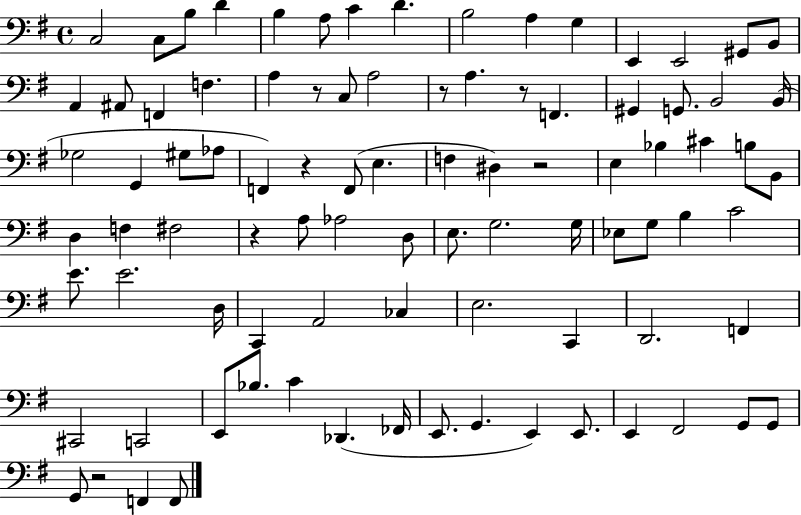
{
  \clef bass
  \time 4/4
  \defaultTimeSignature
  \key g \major
  c2 c8 b8 d'4 | b4 a8 c'4 d'4. | b2 a4 g4 | e,4 e,2 gis,8 b,8 | \break a,4 ais,8 f,4 f4. | a4 r8 c8 a2 | r8 a4. r8 f,4. | gis,4 g,8. b,2 b,16( | \break ges2 g,4 gis8 aes8 | f,4) r4 f,8( e4. | f4 dis4) r2 | e4 bes4 cis'4 b8 b,8 | \break d4 f4 fis2 | r4 a8 aes2 d8 | e8. g2. g16 | ees8 g8 b4 c'2 | \break e'8. e'2. d16 | c,4 a,2 ces4 | e2. c,4 | d,2. f,4 | \break cis,2 c,2 | e,8 bes8. c'4 des,4.( fes,16 | e,8. g,4. e,4) e,8. | e,4 fis,2 g,8 g,8 | \break g,8 r2 f,4 f,8 | \bar "|."
}